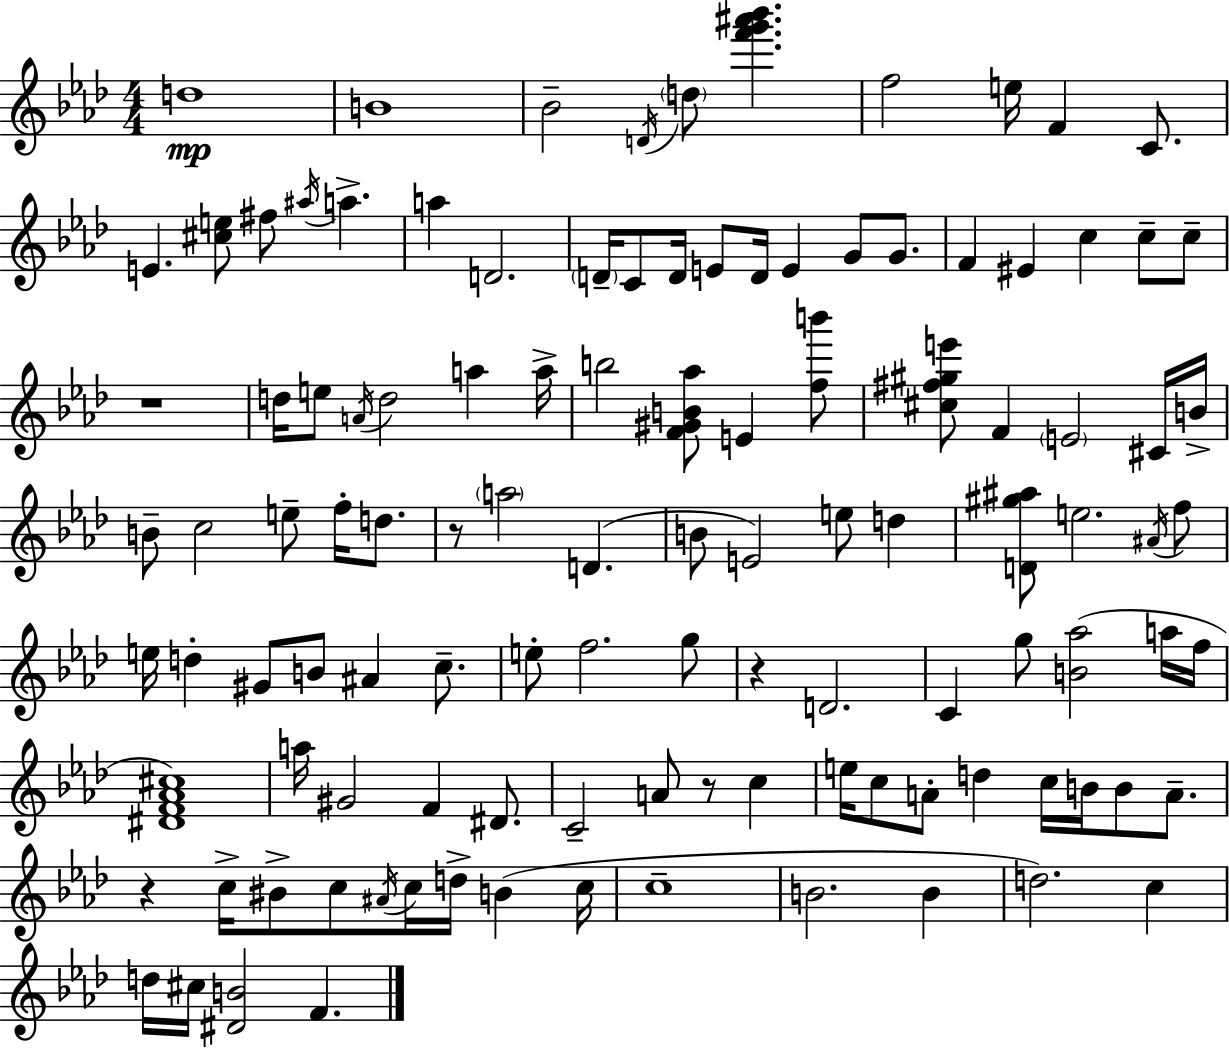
{
  \clef treble
  \numericTimeSignature
  \time 4/4
  \key aes \major
  d''1\mp | b'1 | bes'2-- \acciaccatura { d'16 } \parenthesize d''8 <f''' g''' ais''' bes'''>4. | f''2 e''16 f'4 c'8. | \break e'4. <cis'' e''>8 fis''8 \acciaccatura { ais''16 } a''4.-> | a''4 d'2. | \parenthesize d'16-- c'8 d'16 e'8 d'16 e'4 g'8 g'8. | f'4 eis'4 c''4 c''8-- c''8-- | \break r1 | d''16 e''8 \acciaccatura { a'16 } d''2 a''4 a''16-> | b''2 <f' gis' b' aes''>8 e'4 <f'' b'''>8 | <cis'' fis'' gis'' e'''>8 f'4 \parenthesize e'2 cis'16 b'16-> | \break b'8-- c''2 e''8-- f''16-. d''8. | r8 \parenthesize a''2 d'4.( | b'8 e'2) e''8 d''4 | <d' gis'' ais''>8 e''2. \acciaccatura { ais'16 } f''8 | \break e''16 d''4-. gis'8 b'8 ais'4 c''8.-- | e''8-. f''2. g''8 | r4 d'2. | c'4 g''8 <b' aes''>2( a''16 f''16 | \break <dis' f' aes' cis''>1) | a''16 gis'2 f'4 dis'8. | c'2-- a'8 r8 c''4 | e''16 c''8 a'8-. d''4 c''16 b'16 b'8 a'8.-- | \break r4 c''16-> bis'8-> c''8 \acciaccatura { ais'16 } c''16 d''16-> b'4( c''16 | c''1-- | b'2. b'4 | d''2.) c''4 | \break d''16 cis''16 <dis' b'>2 f'4. | \bar "|."
}